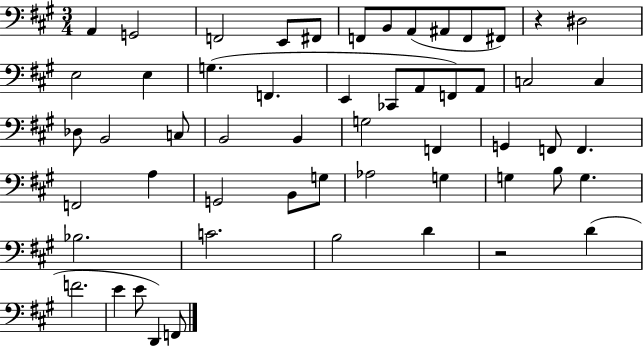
A2/q G2/h F2/h E2/e F#2/e F2/e B2/e A2/e A#2/e F2/e F#2/e R/q D#3/h E3/h E3/q G3/q. F2/q. E2/q Cb2/e A2/e F2/e A2/e C3/h C3/q Db3/e B2/h C3/e B2/h B2/q G3/h F2/q G2/q F2/e F2/q. F2/h A3/q G2/h B2/e G3/e Ab3/h G3/q G3/q B3/e G3/q. Bb3/h. C4/h. B3/h D4/q R/h D4/q F4/h. E4/q E4/e D2/q F2/e